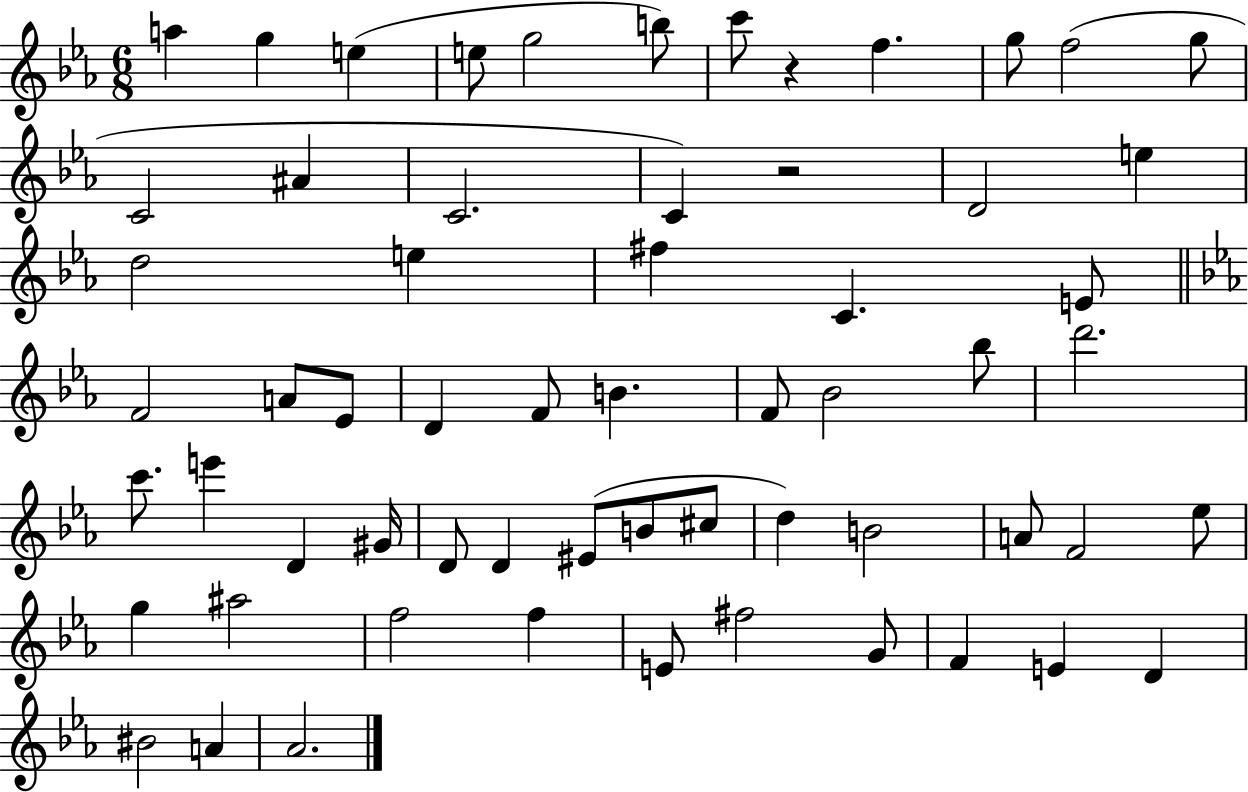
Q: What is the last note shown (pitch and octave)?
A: Ab4